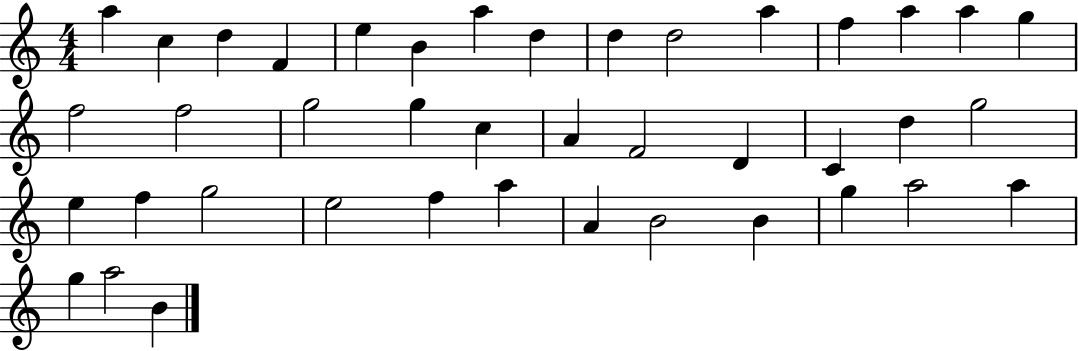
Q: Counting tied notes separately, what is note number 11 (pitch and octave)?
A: A5